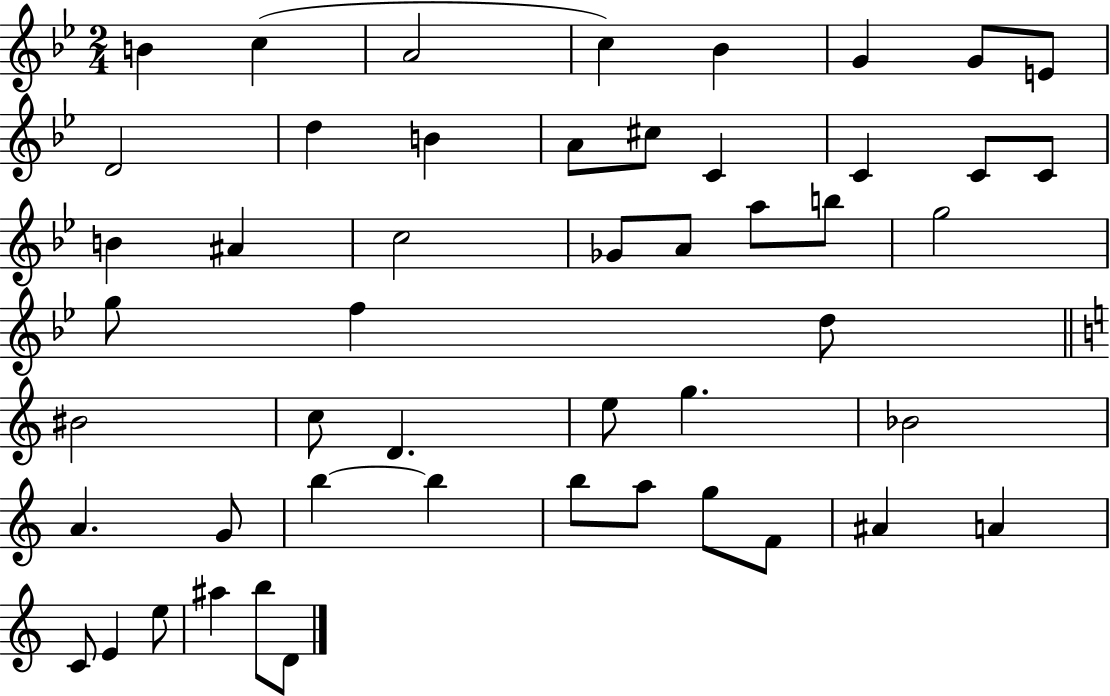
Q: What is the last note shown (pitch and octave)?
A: D4